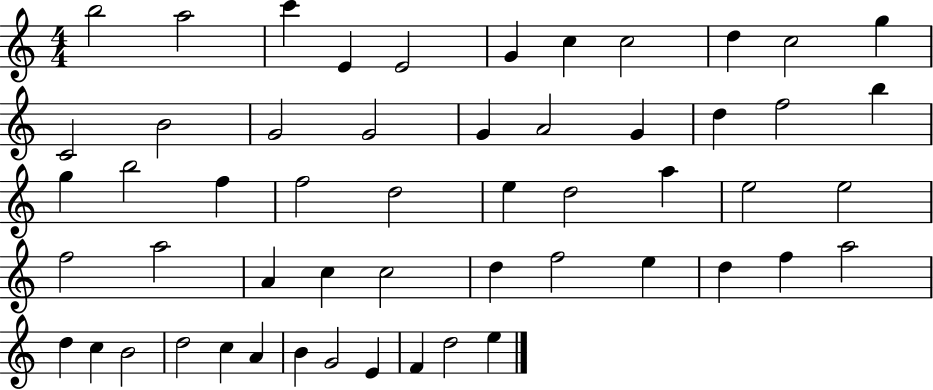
X:1
T:
M:4/4
L:1/8
K:C
b4 a4 | c'2 E2 E4 | G2 c2 c4 | d2 c4 g2 |
C4 B4 | G4 G4 | G2 A4 G2 | d2 f4 b2 |
g2 b4 f2 | f4 d4 | e2 d4 a2 | e4 e4 |
f4 a4 | A2 c2 c4 | d2 f4 e2 | d2 f2 a4 |
d2 c2 B4 | d4 c2 A2 | B2 G4 E2 | F2 d4 e2 |]